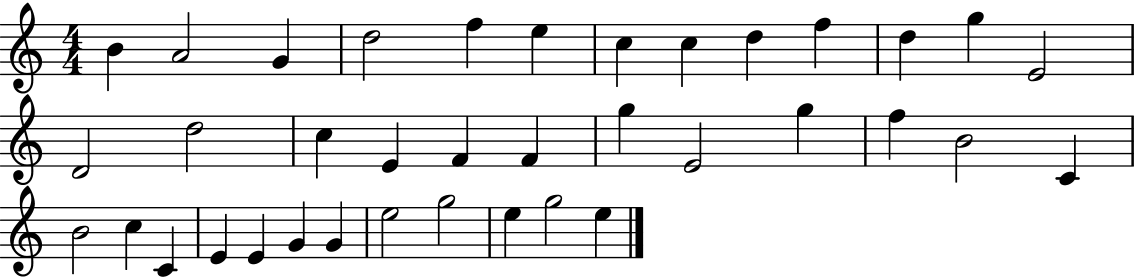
X:1
T:
M:4/4
L:1/8
K:C
B2 A4 G2 | d4 f2 e2 | c2 c2 d2 f2 | d2 g2 E4 |
D4 d4 | c2 E2 F2 F2 | g2 E4 g2 | f2 B4 C2 |
B4 c2 C2 | E2 E2 G2 G2 | e4 g4 | e2 g4 e2 |]